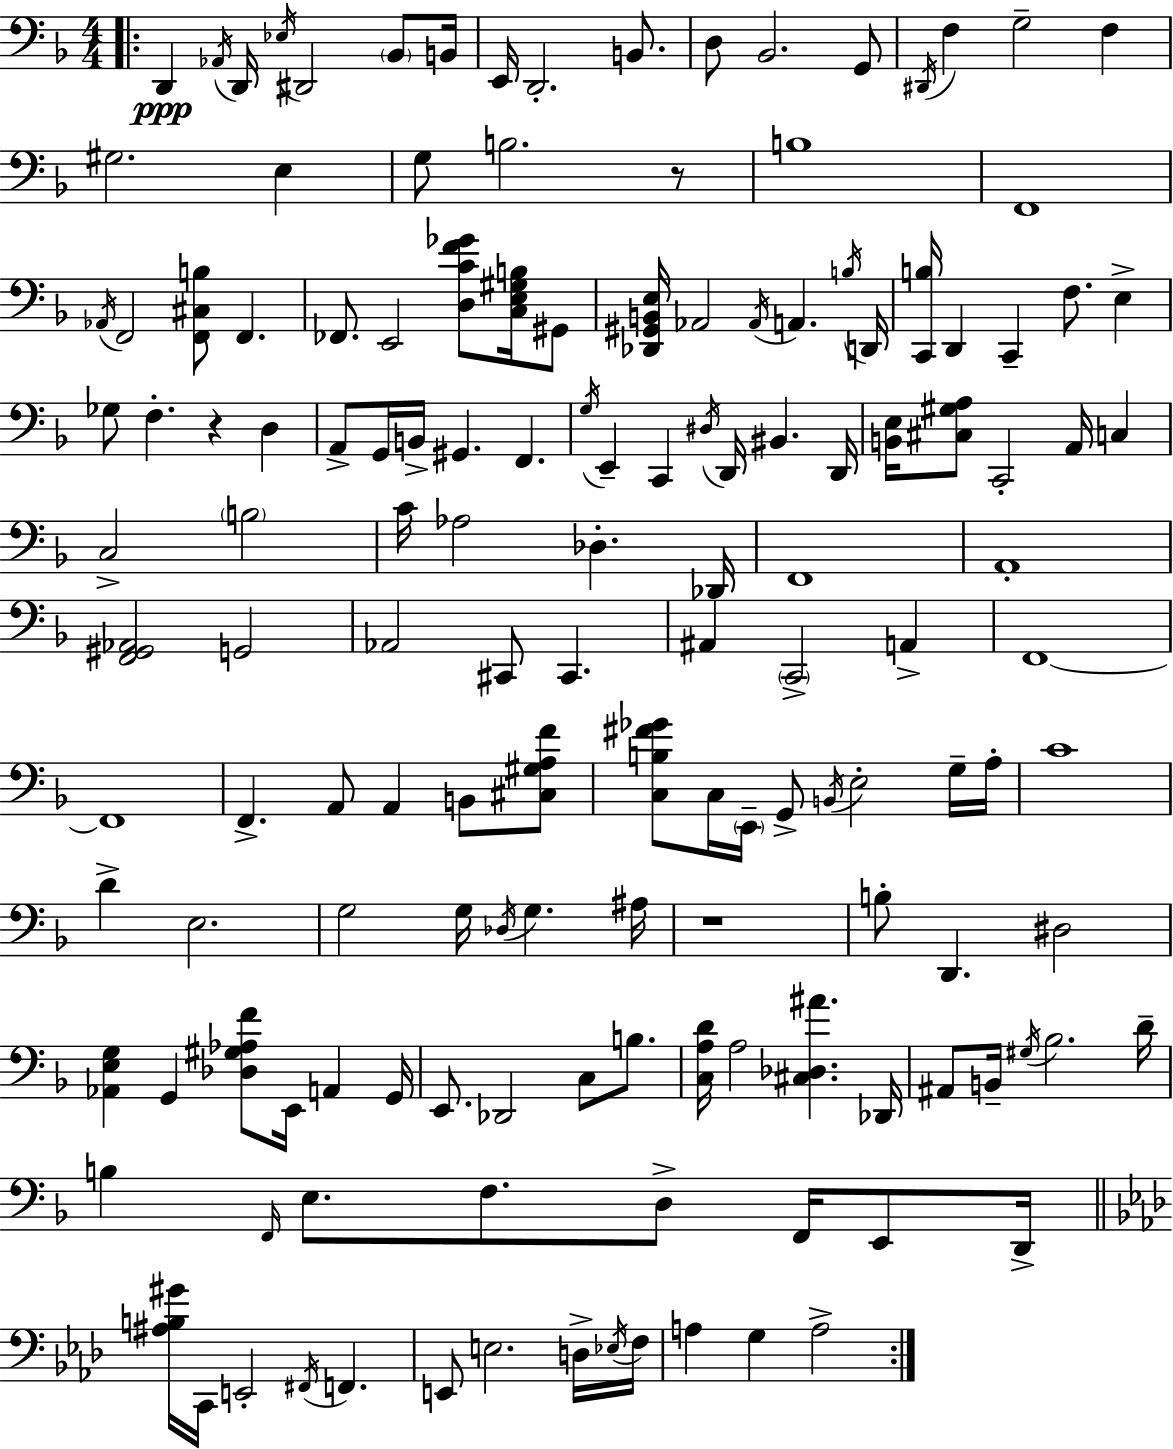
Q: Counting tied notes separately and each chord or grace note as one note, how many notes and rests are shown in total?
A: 148